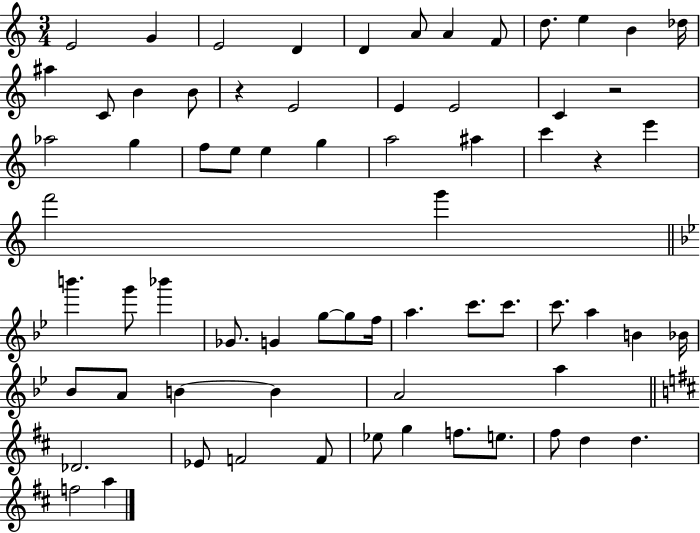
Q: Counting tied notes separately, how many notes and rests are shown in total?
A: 69